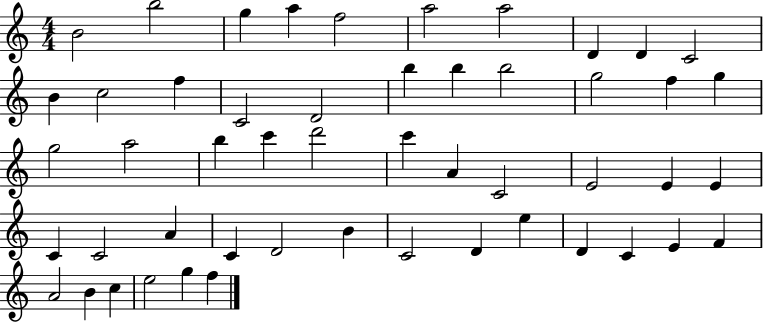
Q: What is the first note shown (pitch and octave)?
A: B4